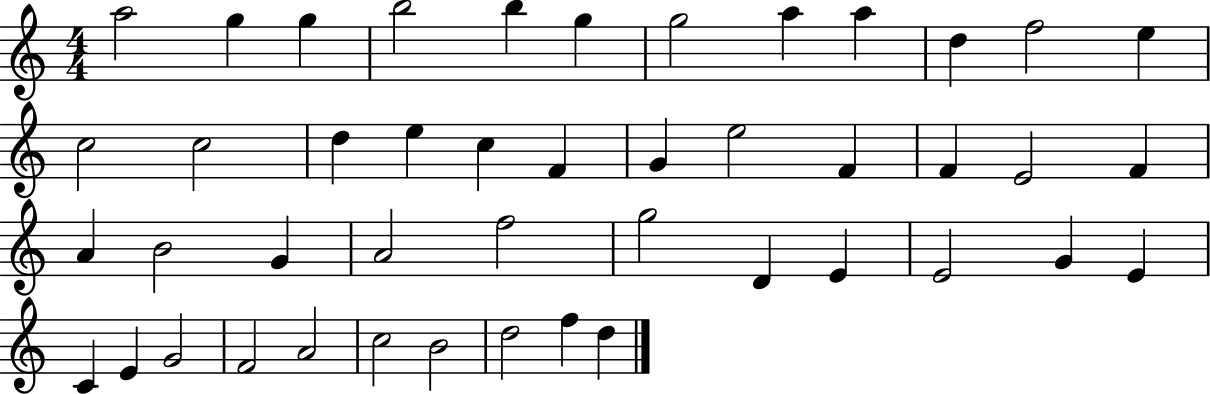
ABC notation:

X:1
T:
M:4/4
L:1/8
K:C
a4 g2 g2 | b4 b2 g2 | g4 a2 a2 | d2 f4 e2 |
c4 c4 | d2 e2 c2 F2 | G2 e4 F2 | F2 E4 F2 |
A2 B4 G2 | A4 f4 | g4 D2 E2 | E4 G2 E2 |
C2 E2 G4 | F4 A4 | c4 B4 | d4 f2 d2 |]